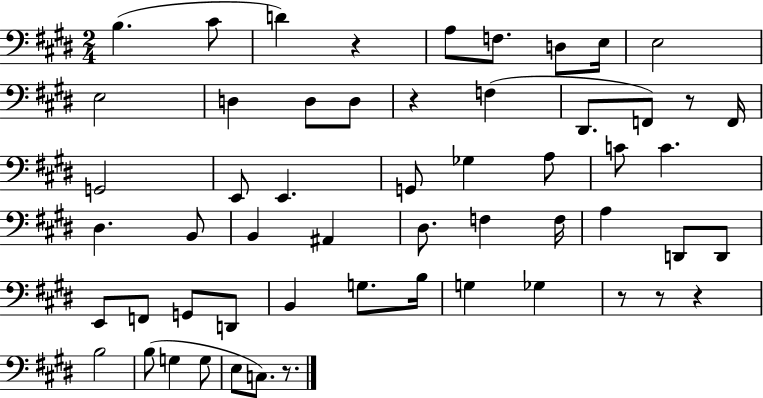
{
  \clef bass
  \numericTimeSignature
  \time 2/4
  \key e \major
  b4.( cis'8 | d'4) r4 | a8 f8. d8 e16 | e2 | \break e2 | d4 d8 d8 | r4 f4( | dis,8. f,8) r8 f,16 | \break g,2 | e,8 e,4. | g,8 ges4 a8 | c'8 c'4. | \break dis4. b,8 | b,4 ais,4 | dis8. f4 f16 | a4 d,8 d,8 | \break e,8 f,8 g,8 d,8 | b,4 g8. b16 | g4 ges4 | r8 r8 r4 | \break b2 | b8( g4 g8 | e8 c8.) r8. | \bar "|."
}